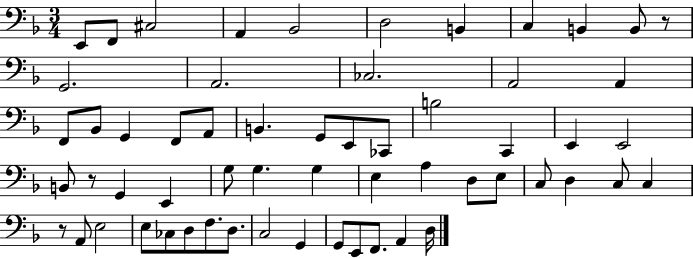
{
  \clef bass
  \numericTimeSignature
  \time 3/4
  \key f \major
  e,8 f,8 cis2 | a,4 bes,2 | d2 b,4 | c4 b,4 b,8 r8 | \break g,2. | a,2. | ces2. | a,2 a,4 | \break f,8 bes,8 g,4 f,8 a,8 | b,4. g,8 e,8 ces,8 | b2 c,4 | e,4 e,2 | \break b,8 r8 g,4 e,4 | g8 g4. g4 | e4 a4 d8 e8 | c8 d4 c8 c4 | \break r8 a,8 e2 | e8 ces8 d8 f8. d8. | c2 g,4 | g,8 e,8 f,8. a,4 d16 | \break \bar "|."
}